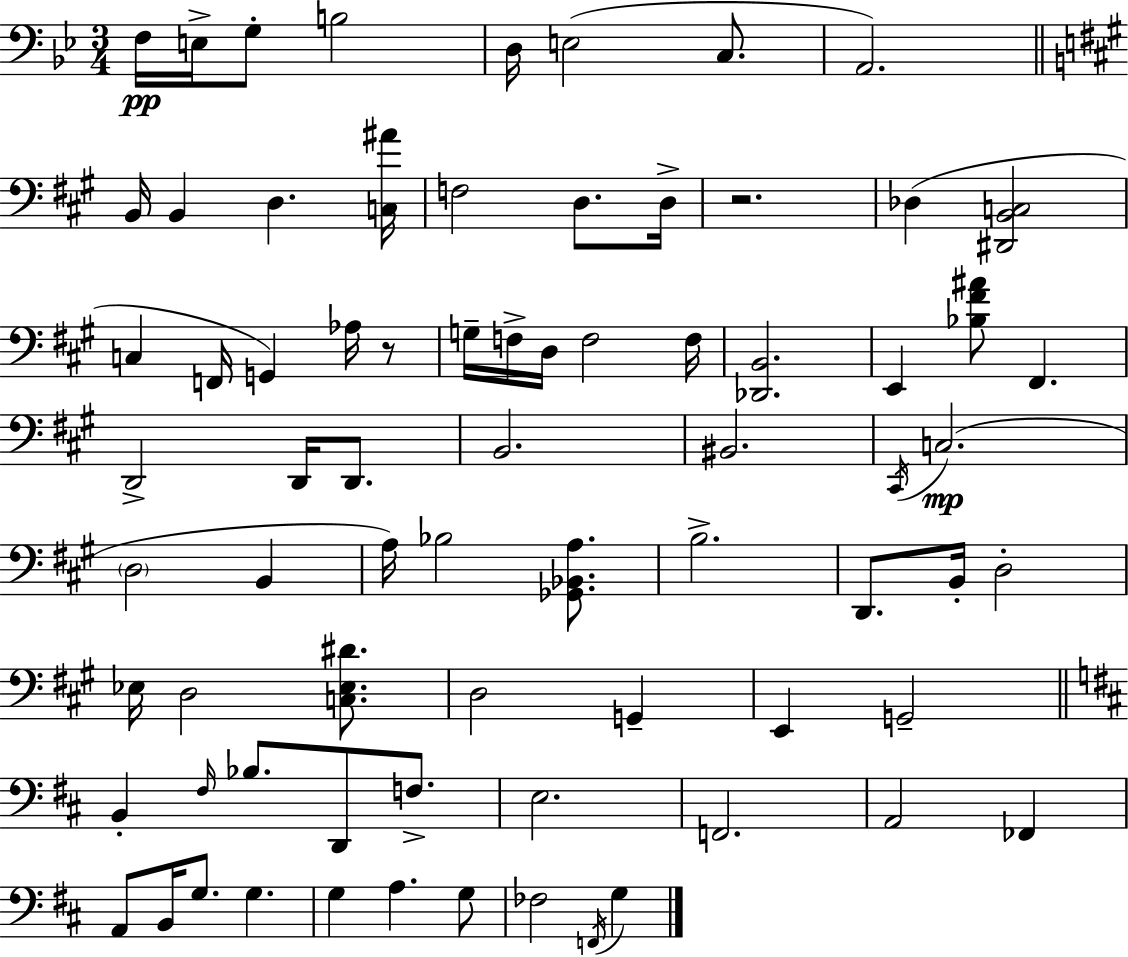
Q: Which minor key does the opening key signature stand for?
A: G minor